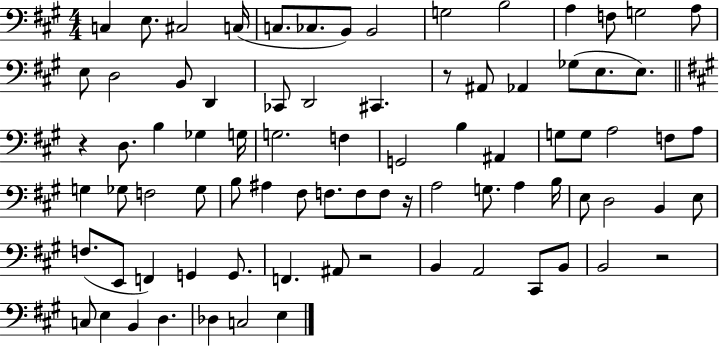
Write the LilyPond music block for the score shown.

{
  \clef bass
  \numericTimeSignature
  \time 4/4
  \key a \major
  c4 e8. cis2 c16( | c8. ces8. b,8) b,2 | g2 b2 | a4 f8 g2 a8 | \break e8 d2 b,8 d,4 | ces,8 d,2 cis,4. | r8 ais,8 aes,4 ges8( e8. e8.) | \bar "||" \break \key a \major r4 d8. b4 ges4 g16 | g2. f4 | g,2 b4 ais,4 | g8 g8 a2 f8 a8 | \break g4 ges8 f2 ges8 | b8 ais4 fis8 f8. f8 f8 r16 | a2 g8. a4 b16 | e8 d2 b,4 e8 | \break f8.( e,8 f,4) g,4 g,8. | f,4. ais,8 r2 | b,4 a,2 cis,8 b,8 | b,2 r2 | \break c8 e4 b,4 d4. | des4 c2 e4 | \bar "|."
}